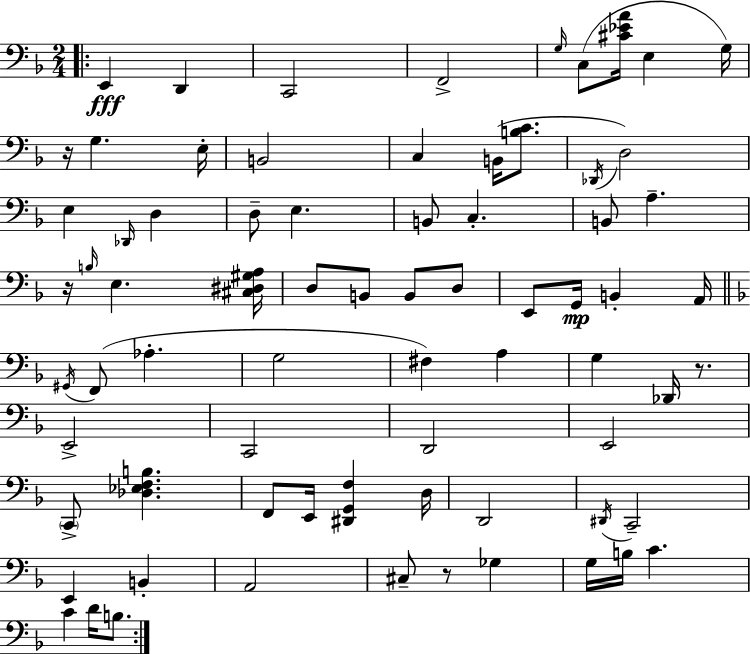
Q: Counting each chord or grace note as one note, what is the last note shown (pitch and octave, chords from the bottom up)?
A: B3